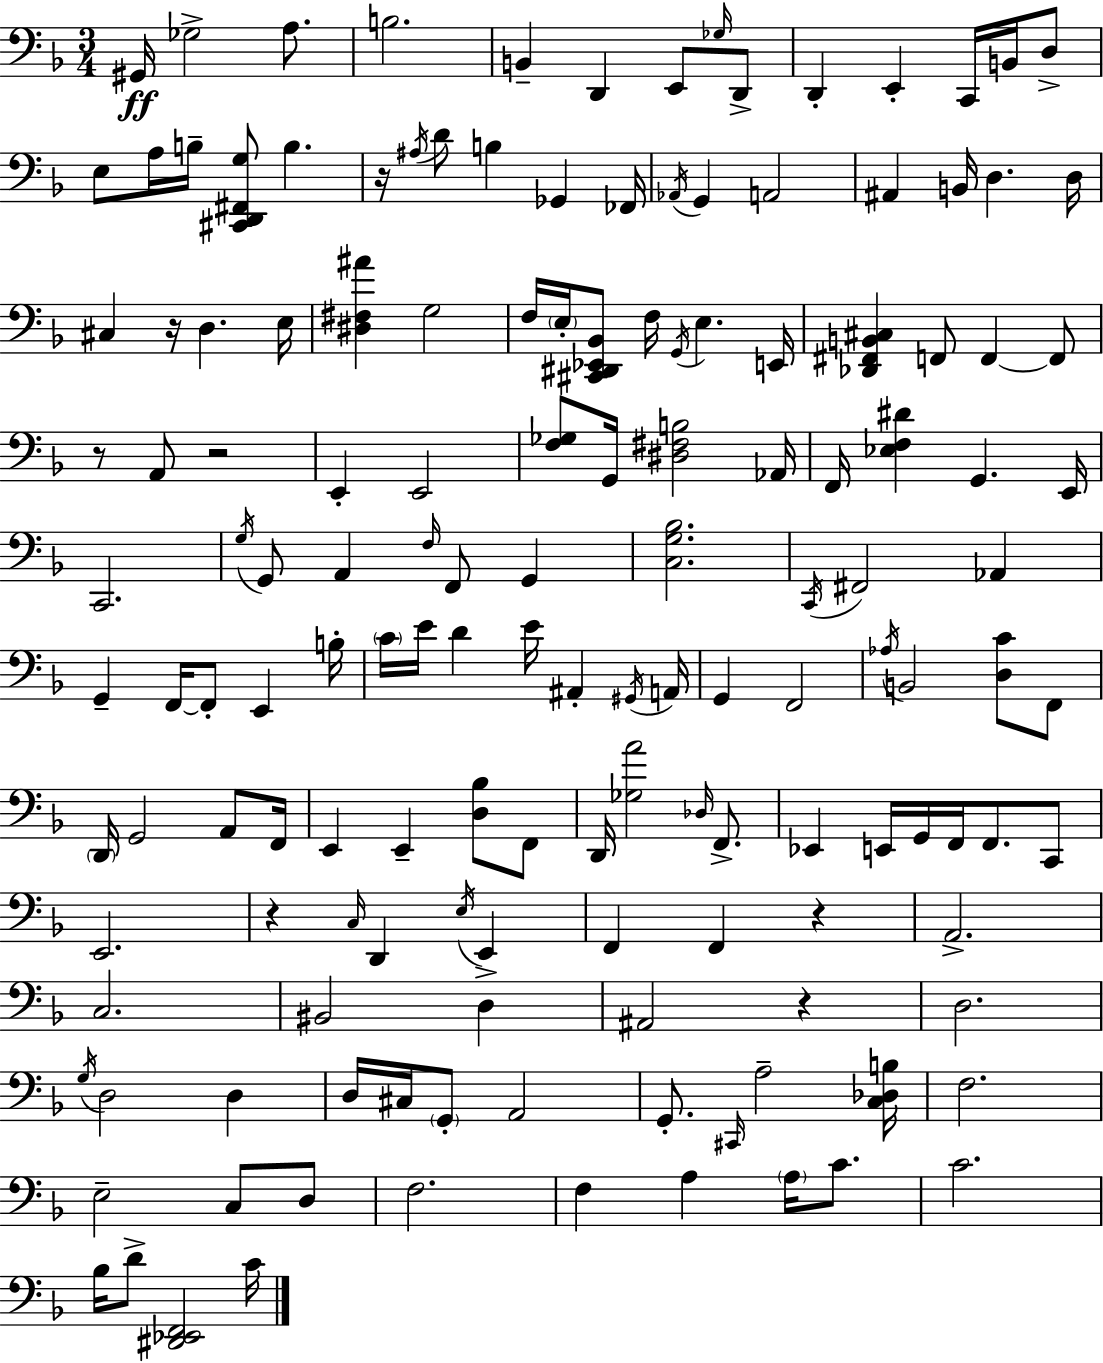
G#2/s Gb3/h A3/e. B3/h. B2/q D2/q E2/e {Gb3/s} D2/e D2/q E2/q C2/s B2/s D3/e E3/e A3/s B3/s [C#2,D2,F#2,G3]/e B3/q. R/s {A#3/s} D4/e B3/q Gb2/q Fb2/s {Ab2/s} G2/q A2/h A#2/q B2/s D3/q. D3/s C#3/q R/s D3/q. E3/s [D#3,F#3,A#4]/q G3/h F3/s E3/s [C#2,D#2,Eb2,Bb2]/e F3/s {G2/s} E3/q. E2/s [Db2,F#2,B2,C#3]/q F2/e F2/q F2/e R/e A2/e R/h E2/q E2/h [F3,Gb3]/e G2/s [D#3,F#3,B3]/h Ab2/s F2/s [Eb3,F3,D#4]/q G2/q. E2/s C2/h. {G3/s} G2/e A2/q {F3/s} F2/e G2/q [C3,G3,Bb3]/h. {C2/s} F#2/h Ab2/q G2/q F2/s F2/e E2/q B3/s C4/s E4/s D4/q E4/s A#2/q {G#2/s} A2/s G2/q F2/h {Ab3/s} B2/h [D3,C4]/e F2/e D2/s G2/h A2/e F2/s E2/q E2/q [D3,Bb3]/e F2/e D2/s [Gb3,A4]/h {Db3/s} F2/e. Eb2/q E2/s G2/s F2/s F2/e. C2/e E2/h. R/q {C3/s} D2/q {E3/s} E2/q F2/q F2/q R/q A2/h. C3/h. B#2/h D3/q A#2/h R/q D3/h. {G3/s} D3/h D3/q D3/s C#3/s G2/e A2/h G2/e. {C#2/s} A3/h [C3,Db3,B3]/s F3/h. E3/h C3/e D3/e F3/h. F3/q A3/q A3/s C4/e. C4/h. Bb3/s D4/e [D#2,Eb2,F2]/h C4/s